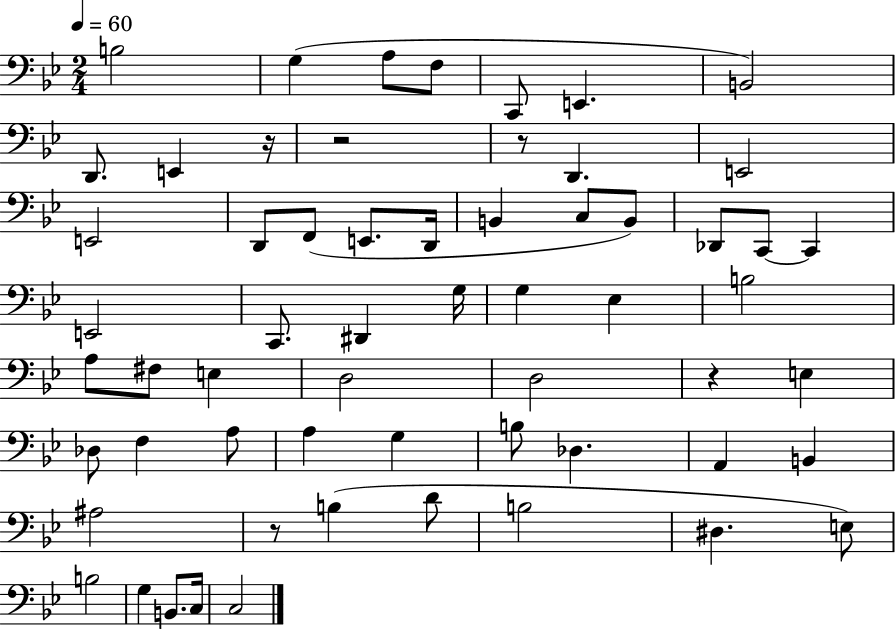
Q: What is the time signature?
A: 2/4